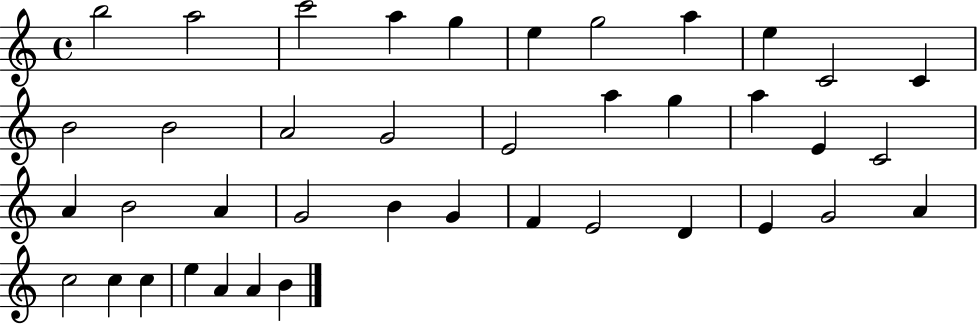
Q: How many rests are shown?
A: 0